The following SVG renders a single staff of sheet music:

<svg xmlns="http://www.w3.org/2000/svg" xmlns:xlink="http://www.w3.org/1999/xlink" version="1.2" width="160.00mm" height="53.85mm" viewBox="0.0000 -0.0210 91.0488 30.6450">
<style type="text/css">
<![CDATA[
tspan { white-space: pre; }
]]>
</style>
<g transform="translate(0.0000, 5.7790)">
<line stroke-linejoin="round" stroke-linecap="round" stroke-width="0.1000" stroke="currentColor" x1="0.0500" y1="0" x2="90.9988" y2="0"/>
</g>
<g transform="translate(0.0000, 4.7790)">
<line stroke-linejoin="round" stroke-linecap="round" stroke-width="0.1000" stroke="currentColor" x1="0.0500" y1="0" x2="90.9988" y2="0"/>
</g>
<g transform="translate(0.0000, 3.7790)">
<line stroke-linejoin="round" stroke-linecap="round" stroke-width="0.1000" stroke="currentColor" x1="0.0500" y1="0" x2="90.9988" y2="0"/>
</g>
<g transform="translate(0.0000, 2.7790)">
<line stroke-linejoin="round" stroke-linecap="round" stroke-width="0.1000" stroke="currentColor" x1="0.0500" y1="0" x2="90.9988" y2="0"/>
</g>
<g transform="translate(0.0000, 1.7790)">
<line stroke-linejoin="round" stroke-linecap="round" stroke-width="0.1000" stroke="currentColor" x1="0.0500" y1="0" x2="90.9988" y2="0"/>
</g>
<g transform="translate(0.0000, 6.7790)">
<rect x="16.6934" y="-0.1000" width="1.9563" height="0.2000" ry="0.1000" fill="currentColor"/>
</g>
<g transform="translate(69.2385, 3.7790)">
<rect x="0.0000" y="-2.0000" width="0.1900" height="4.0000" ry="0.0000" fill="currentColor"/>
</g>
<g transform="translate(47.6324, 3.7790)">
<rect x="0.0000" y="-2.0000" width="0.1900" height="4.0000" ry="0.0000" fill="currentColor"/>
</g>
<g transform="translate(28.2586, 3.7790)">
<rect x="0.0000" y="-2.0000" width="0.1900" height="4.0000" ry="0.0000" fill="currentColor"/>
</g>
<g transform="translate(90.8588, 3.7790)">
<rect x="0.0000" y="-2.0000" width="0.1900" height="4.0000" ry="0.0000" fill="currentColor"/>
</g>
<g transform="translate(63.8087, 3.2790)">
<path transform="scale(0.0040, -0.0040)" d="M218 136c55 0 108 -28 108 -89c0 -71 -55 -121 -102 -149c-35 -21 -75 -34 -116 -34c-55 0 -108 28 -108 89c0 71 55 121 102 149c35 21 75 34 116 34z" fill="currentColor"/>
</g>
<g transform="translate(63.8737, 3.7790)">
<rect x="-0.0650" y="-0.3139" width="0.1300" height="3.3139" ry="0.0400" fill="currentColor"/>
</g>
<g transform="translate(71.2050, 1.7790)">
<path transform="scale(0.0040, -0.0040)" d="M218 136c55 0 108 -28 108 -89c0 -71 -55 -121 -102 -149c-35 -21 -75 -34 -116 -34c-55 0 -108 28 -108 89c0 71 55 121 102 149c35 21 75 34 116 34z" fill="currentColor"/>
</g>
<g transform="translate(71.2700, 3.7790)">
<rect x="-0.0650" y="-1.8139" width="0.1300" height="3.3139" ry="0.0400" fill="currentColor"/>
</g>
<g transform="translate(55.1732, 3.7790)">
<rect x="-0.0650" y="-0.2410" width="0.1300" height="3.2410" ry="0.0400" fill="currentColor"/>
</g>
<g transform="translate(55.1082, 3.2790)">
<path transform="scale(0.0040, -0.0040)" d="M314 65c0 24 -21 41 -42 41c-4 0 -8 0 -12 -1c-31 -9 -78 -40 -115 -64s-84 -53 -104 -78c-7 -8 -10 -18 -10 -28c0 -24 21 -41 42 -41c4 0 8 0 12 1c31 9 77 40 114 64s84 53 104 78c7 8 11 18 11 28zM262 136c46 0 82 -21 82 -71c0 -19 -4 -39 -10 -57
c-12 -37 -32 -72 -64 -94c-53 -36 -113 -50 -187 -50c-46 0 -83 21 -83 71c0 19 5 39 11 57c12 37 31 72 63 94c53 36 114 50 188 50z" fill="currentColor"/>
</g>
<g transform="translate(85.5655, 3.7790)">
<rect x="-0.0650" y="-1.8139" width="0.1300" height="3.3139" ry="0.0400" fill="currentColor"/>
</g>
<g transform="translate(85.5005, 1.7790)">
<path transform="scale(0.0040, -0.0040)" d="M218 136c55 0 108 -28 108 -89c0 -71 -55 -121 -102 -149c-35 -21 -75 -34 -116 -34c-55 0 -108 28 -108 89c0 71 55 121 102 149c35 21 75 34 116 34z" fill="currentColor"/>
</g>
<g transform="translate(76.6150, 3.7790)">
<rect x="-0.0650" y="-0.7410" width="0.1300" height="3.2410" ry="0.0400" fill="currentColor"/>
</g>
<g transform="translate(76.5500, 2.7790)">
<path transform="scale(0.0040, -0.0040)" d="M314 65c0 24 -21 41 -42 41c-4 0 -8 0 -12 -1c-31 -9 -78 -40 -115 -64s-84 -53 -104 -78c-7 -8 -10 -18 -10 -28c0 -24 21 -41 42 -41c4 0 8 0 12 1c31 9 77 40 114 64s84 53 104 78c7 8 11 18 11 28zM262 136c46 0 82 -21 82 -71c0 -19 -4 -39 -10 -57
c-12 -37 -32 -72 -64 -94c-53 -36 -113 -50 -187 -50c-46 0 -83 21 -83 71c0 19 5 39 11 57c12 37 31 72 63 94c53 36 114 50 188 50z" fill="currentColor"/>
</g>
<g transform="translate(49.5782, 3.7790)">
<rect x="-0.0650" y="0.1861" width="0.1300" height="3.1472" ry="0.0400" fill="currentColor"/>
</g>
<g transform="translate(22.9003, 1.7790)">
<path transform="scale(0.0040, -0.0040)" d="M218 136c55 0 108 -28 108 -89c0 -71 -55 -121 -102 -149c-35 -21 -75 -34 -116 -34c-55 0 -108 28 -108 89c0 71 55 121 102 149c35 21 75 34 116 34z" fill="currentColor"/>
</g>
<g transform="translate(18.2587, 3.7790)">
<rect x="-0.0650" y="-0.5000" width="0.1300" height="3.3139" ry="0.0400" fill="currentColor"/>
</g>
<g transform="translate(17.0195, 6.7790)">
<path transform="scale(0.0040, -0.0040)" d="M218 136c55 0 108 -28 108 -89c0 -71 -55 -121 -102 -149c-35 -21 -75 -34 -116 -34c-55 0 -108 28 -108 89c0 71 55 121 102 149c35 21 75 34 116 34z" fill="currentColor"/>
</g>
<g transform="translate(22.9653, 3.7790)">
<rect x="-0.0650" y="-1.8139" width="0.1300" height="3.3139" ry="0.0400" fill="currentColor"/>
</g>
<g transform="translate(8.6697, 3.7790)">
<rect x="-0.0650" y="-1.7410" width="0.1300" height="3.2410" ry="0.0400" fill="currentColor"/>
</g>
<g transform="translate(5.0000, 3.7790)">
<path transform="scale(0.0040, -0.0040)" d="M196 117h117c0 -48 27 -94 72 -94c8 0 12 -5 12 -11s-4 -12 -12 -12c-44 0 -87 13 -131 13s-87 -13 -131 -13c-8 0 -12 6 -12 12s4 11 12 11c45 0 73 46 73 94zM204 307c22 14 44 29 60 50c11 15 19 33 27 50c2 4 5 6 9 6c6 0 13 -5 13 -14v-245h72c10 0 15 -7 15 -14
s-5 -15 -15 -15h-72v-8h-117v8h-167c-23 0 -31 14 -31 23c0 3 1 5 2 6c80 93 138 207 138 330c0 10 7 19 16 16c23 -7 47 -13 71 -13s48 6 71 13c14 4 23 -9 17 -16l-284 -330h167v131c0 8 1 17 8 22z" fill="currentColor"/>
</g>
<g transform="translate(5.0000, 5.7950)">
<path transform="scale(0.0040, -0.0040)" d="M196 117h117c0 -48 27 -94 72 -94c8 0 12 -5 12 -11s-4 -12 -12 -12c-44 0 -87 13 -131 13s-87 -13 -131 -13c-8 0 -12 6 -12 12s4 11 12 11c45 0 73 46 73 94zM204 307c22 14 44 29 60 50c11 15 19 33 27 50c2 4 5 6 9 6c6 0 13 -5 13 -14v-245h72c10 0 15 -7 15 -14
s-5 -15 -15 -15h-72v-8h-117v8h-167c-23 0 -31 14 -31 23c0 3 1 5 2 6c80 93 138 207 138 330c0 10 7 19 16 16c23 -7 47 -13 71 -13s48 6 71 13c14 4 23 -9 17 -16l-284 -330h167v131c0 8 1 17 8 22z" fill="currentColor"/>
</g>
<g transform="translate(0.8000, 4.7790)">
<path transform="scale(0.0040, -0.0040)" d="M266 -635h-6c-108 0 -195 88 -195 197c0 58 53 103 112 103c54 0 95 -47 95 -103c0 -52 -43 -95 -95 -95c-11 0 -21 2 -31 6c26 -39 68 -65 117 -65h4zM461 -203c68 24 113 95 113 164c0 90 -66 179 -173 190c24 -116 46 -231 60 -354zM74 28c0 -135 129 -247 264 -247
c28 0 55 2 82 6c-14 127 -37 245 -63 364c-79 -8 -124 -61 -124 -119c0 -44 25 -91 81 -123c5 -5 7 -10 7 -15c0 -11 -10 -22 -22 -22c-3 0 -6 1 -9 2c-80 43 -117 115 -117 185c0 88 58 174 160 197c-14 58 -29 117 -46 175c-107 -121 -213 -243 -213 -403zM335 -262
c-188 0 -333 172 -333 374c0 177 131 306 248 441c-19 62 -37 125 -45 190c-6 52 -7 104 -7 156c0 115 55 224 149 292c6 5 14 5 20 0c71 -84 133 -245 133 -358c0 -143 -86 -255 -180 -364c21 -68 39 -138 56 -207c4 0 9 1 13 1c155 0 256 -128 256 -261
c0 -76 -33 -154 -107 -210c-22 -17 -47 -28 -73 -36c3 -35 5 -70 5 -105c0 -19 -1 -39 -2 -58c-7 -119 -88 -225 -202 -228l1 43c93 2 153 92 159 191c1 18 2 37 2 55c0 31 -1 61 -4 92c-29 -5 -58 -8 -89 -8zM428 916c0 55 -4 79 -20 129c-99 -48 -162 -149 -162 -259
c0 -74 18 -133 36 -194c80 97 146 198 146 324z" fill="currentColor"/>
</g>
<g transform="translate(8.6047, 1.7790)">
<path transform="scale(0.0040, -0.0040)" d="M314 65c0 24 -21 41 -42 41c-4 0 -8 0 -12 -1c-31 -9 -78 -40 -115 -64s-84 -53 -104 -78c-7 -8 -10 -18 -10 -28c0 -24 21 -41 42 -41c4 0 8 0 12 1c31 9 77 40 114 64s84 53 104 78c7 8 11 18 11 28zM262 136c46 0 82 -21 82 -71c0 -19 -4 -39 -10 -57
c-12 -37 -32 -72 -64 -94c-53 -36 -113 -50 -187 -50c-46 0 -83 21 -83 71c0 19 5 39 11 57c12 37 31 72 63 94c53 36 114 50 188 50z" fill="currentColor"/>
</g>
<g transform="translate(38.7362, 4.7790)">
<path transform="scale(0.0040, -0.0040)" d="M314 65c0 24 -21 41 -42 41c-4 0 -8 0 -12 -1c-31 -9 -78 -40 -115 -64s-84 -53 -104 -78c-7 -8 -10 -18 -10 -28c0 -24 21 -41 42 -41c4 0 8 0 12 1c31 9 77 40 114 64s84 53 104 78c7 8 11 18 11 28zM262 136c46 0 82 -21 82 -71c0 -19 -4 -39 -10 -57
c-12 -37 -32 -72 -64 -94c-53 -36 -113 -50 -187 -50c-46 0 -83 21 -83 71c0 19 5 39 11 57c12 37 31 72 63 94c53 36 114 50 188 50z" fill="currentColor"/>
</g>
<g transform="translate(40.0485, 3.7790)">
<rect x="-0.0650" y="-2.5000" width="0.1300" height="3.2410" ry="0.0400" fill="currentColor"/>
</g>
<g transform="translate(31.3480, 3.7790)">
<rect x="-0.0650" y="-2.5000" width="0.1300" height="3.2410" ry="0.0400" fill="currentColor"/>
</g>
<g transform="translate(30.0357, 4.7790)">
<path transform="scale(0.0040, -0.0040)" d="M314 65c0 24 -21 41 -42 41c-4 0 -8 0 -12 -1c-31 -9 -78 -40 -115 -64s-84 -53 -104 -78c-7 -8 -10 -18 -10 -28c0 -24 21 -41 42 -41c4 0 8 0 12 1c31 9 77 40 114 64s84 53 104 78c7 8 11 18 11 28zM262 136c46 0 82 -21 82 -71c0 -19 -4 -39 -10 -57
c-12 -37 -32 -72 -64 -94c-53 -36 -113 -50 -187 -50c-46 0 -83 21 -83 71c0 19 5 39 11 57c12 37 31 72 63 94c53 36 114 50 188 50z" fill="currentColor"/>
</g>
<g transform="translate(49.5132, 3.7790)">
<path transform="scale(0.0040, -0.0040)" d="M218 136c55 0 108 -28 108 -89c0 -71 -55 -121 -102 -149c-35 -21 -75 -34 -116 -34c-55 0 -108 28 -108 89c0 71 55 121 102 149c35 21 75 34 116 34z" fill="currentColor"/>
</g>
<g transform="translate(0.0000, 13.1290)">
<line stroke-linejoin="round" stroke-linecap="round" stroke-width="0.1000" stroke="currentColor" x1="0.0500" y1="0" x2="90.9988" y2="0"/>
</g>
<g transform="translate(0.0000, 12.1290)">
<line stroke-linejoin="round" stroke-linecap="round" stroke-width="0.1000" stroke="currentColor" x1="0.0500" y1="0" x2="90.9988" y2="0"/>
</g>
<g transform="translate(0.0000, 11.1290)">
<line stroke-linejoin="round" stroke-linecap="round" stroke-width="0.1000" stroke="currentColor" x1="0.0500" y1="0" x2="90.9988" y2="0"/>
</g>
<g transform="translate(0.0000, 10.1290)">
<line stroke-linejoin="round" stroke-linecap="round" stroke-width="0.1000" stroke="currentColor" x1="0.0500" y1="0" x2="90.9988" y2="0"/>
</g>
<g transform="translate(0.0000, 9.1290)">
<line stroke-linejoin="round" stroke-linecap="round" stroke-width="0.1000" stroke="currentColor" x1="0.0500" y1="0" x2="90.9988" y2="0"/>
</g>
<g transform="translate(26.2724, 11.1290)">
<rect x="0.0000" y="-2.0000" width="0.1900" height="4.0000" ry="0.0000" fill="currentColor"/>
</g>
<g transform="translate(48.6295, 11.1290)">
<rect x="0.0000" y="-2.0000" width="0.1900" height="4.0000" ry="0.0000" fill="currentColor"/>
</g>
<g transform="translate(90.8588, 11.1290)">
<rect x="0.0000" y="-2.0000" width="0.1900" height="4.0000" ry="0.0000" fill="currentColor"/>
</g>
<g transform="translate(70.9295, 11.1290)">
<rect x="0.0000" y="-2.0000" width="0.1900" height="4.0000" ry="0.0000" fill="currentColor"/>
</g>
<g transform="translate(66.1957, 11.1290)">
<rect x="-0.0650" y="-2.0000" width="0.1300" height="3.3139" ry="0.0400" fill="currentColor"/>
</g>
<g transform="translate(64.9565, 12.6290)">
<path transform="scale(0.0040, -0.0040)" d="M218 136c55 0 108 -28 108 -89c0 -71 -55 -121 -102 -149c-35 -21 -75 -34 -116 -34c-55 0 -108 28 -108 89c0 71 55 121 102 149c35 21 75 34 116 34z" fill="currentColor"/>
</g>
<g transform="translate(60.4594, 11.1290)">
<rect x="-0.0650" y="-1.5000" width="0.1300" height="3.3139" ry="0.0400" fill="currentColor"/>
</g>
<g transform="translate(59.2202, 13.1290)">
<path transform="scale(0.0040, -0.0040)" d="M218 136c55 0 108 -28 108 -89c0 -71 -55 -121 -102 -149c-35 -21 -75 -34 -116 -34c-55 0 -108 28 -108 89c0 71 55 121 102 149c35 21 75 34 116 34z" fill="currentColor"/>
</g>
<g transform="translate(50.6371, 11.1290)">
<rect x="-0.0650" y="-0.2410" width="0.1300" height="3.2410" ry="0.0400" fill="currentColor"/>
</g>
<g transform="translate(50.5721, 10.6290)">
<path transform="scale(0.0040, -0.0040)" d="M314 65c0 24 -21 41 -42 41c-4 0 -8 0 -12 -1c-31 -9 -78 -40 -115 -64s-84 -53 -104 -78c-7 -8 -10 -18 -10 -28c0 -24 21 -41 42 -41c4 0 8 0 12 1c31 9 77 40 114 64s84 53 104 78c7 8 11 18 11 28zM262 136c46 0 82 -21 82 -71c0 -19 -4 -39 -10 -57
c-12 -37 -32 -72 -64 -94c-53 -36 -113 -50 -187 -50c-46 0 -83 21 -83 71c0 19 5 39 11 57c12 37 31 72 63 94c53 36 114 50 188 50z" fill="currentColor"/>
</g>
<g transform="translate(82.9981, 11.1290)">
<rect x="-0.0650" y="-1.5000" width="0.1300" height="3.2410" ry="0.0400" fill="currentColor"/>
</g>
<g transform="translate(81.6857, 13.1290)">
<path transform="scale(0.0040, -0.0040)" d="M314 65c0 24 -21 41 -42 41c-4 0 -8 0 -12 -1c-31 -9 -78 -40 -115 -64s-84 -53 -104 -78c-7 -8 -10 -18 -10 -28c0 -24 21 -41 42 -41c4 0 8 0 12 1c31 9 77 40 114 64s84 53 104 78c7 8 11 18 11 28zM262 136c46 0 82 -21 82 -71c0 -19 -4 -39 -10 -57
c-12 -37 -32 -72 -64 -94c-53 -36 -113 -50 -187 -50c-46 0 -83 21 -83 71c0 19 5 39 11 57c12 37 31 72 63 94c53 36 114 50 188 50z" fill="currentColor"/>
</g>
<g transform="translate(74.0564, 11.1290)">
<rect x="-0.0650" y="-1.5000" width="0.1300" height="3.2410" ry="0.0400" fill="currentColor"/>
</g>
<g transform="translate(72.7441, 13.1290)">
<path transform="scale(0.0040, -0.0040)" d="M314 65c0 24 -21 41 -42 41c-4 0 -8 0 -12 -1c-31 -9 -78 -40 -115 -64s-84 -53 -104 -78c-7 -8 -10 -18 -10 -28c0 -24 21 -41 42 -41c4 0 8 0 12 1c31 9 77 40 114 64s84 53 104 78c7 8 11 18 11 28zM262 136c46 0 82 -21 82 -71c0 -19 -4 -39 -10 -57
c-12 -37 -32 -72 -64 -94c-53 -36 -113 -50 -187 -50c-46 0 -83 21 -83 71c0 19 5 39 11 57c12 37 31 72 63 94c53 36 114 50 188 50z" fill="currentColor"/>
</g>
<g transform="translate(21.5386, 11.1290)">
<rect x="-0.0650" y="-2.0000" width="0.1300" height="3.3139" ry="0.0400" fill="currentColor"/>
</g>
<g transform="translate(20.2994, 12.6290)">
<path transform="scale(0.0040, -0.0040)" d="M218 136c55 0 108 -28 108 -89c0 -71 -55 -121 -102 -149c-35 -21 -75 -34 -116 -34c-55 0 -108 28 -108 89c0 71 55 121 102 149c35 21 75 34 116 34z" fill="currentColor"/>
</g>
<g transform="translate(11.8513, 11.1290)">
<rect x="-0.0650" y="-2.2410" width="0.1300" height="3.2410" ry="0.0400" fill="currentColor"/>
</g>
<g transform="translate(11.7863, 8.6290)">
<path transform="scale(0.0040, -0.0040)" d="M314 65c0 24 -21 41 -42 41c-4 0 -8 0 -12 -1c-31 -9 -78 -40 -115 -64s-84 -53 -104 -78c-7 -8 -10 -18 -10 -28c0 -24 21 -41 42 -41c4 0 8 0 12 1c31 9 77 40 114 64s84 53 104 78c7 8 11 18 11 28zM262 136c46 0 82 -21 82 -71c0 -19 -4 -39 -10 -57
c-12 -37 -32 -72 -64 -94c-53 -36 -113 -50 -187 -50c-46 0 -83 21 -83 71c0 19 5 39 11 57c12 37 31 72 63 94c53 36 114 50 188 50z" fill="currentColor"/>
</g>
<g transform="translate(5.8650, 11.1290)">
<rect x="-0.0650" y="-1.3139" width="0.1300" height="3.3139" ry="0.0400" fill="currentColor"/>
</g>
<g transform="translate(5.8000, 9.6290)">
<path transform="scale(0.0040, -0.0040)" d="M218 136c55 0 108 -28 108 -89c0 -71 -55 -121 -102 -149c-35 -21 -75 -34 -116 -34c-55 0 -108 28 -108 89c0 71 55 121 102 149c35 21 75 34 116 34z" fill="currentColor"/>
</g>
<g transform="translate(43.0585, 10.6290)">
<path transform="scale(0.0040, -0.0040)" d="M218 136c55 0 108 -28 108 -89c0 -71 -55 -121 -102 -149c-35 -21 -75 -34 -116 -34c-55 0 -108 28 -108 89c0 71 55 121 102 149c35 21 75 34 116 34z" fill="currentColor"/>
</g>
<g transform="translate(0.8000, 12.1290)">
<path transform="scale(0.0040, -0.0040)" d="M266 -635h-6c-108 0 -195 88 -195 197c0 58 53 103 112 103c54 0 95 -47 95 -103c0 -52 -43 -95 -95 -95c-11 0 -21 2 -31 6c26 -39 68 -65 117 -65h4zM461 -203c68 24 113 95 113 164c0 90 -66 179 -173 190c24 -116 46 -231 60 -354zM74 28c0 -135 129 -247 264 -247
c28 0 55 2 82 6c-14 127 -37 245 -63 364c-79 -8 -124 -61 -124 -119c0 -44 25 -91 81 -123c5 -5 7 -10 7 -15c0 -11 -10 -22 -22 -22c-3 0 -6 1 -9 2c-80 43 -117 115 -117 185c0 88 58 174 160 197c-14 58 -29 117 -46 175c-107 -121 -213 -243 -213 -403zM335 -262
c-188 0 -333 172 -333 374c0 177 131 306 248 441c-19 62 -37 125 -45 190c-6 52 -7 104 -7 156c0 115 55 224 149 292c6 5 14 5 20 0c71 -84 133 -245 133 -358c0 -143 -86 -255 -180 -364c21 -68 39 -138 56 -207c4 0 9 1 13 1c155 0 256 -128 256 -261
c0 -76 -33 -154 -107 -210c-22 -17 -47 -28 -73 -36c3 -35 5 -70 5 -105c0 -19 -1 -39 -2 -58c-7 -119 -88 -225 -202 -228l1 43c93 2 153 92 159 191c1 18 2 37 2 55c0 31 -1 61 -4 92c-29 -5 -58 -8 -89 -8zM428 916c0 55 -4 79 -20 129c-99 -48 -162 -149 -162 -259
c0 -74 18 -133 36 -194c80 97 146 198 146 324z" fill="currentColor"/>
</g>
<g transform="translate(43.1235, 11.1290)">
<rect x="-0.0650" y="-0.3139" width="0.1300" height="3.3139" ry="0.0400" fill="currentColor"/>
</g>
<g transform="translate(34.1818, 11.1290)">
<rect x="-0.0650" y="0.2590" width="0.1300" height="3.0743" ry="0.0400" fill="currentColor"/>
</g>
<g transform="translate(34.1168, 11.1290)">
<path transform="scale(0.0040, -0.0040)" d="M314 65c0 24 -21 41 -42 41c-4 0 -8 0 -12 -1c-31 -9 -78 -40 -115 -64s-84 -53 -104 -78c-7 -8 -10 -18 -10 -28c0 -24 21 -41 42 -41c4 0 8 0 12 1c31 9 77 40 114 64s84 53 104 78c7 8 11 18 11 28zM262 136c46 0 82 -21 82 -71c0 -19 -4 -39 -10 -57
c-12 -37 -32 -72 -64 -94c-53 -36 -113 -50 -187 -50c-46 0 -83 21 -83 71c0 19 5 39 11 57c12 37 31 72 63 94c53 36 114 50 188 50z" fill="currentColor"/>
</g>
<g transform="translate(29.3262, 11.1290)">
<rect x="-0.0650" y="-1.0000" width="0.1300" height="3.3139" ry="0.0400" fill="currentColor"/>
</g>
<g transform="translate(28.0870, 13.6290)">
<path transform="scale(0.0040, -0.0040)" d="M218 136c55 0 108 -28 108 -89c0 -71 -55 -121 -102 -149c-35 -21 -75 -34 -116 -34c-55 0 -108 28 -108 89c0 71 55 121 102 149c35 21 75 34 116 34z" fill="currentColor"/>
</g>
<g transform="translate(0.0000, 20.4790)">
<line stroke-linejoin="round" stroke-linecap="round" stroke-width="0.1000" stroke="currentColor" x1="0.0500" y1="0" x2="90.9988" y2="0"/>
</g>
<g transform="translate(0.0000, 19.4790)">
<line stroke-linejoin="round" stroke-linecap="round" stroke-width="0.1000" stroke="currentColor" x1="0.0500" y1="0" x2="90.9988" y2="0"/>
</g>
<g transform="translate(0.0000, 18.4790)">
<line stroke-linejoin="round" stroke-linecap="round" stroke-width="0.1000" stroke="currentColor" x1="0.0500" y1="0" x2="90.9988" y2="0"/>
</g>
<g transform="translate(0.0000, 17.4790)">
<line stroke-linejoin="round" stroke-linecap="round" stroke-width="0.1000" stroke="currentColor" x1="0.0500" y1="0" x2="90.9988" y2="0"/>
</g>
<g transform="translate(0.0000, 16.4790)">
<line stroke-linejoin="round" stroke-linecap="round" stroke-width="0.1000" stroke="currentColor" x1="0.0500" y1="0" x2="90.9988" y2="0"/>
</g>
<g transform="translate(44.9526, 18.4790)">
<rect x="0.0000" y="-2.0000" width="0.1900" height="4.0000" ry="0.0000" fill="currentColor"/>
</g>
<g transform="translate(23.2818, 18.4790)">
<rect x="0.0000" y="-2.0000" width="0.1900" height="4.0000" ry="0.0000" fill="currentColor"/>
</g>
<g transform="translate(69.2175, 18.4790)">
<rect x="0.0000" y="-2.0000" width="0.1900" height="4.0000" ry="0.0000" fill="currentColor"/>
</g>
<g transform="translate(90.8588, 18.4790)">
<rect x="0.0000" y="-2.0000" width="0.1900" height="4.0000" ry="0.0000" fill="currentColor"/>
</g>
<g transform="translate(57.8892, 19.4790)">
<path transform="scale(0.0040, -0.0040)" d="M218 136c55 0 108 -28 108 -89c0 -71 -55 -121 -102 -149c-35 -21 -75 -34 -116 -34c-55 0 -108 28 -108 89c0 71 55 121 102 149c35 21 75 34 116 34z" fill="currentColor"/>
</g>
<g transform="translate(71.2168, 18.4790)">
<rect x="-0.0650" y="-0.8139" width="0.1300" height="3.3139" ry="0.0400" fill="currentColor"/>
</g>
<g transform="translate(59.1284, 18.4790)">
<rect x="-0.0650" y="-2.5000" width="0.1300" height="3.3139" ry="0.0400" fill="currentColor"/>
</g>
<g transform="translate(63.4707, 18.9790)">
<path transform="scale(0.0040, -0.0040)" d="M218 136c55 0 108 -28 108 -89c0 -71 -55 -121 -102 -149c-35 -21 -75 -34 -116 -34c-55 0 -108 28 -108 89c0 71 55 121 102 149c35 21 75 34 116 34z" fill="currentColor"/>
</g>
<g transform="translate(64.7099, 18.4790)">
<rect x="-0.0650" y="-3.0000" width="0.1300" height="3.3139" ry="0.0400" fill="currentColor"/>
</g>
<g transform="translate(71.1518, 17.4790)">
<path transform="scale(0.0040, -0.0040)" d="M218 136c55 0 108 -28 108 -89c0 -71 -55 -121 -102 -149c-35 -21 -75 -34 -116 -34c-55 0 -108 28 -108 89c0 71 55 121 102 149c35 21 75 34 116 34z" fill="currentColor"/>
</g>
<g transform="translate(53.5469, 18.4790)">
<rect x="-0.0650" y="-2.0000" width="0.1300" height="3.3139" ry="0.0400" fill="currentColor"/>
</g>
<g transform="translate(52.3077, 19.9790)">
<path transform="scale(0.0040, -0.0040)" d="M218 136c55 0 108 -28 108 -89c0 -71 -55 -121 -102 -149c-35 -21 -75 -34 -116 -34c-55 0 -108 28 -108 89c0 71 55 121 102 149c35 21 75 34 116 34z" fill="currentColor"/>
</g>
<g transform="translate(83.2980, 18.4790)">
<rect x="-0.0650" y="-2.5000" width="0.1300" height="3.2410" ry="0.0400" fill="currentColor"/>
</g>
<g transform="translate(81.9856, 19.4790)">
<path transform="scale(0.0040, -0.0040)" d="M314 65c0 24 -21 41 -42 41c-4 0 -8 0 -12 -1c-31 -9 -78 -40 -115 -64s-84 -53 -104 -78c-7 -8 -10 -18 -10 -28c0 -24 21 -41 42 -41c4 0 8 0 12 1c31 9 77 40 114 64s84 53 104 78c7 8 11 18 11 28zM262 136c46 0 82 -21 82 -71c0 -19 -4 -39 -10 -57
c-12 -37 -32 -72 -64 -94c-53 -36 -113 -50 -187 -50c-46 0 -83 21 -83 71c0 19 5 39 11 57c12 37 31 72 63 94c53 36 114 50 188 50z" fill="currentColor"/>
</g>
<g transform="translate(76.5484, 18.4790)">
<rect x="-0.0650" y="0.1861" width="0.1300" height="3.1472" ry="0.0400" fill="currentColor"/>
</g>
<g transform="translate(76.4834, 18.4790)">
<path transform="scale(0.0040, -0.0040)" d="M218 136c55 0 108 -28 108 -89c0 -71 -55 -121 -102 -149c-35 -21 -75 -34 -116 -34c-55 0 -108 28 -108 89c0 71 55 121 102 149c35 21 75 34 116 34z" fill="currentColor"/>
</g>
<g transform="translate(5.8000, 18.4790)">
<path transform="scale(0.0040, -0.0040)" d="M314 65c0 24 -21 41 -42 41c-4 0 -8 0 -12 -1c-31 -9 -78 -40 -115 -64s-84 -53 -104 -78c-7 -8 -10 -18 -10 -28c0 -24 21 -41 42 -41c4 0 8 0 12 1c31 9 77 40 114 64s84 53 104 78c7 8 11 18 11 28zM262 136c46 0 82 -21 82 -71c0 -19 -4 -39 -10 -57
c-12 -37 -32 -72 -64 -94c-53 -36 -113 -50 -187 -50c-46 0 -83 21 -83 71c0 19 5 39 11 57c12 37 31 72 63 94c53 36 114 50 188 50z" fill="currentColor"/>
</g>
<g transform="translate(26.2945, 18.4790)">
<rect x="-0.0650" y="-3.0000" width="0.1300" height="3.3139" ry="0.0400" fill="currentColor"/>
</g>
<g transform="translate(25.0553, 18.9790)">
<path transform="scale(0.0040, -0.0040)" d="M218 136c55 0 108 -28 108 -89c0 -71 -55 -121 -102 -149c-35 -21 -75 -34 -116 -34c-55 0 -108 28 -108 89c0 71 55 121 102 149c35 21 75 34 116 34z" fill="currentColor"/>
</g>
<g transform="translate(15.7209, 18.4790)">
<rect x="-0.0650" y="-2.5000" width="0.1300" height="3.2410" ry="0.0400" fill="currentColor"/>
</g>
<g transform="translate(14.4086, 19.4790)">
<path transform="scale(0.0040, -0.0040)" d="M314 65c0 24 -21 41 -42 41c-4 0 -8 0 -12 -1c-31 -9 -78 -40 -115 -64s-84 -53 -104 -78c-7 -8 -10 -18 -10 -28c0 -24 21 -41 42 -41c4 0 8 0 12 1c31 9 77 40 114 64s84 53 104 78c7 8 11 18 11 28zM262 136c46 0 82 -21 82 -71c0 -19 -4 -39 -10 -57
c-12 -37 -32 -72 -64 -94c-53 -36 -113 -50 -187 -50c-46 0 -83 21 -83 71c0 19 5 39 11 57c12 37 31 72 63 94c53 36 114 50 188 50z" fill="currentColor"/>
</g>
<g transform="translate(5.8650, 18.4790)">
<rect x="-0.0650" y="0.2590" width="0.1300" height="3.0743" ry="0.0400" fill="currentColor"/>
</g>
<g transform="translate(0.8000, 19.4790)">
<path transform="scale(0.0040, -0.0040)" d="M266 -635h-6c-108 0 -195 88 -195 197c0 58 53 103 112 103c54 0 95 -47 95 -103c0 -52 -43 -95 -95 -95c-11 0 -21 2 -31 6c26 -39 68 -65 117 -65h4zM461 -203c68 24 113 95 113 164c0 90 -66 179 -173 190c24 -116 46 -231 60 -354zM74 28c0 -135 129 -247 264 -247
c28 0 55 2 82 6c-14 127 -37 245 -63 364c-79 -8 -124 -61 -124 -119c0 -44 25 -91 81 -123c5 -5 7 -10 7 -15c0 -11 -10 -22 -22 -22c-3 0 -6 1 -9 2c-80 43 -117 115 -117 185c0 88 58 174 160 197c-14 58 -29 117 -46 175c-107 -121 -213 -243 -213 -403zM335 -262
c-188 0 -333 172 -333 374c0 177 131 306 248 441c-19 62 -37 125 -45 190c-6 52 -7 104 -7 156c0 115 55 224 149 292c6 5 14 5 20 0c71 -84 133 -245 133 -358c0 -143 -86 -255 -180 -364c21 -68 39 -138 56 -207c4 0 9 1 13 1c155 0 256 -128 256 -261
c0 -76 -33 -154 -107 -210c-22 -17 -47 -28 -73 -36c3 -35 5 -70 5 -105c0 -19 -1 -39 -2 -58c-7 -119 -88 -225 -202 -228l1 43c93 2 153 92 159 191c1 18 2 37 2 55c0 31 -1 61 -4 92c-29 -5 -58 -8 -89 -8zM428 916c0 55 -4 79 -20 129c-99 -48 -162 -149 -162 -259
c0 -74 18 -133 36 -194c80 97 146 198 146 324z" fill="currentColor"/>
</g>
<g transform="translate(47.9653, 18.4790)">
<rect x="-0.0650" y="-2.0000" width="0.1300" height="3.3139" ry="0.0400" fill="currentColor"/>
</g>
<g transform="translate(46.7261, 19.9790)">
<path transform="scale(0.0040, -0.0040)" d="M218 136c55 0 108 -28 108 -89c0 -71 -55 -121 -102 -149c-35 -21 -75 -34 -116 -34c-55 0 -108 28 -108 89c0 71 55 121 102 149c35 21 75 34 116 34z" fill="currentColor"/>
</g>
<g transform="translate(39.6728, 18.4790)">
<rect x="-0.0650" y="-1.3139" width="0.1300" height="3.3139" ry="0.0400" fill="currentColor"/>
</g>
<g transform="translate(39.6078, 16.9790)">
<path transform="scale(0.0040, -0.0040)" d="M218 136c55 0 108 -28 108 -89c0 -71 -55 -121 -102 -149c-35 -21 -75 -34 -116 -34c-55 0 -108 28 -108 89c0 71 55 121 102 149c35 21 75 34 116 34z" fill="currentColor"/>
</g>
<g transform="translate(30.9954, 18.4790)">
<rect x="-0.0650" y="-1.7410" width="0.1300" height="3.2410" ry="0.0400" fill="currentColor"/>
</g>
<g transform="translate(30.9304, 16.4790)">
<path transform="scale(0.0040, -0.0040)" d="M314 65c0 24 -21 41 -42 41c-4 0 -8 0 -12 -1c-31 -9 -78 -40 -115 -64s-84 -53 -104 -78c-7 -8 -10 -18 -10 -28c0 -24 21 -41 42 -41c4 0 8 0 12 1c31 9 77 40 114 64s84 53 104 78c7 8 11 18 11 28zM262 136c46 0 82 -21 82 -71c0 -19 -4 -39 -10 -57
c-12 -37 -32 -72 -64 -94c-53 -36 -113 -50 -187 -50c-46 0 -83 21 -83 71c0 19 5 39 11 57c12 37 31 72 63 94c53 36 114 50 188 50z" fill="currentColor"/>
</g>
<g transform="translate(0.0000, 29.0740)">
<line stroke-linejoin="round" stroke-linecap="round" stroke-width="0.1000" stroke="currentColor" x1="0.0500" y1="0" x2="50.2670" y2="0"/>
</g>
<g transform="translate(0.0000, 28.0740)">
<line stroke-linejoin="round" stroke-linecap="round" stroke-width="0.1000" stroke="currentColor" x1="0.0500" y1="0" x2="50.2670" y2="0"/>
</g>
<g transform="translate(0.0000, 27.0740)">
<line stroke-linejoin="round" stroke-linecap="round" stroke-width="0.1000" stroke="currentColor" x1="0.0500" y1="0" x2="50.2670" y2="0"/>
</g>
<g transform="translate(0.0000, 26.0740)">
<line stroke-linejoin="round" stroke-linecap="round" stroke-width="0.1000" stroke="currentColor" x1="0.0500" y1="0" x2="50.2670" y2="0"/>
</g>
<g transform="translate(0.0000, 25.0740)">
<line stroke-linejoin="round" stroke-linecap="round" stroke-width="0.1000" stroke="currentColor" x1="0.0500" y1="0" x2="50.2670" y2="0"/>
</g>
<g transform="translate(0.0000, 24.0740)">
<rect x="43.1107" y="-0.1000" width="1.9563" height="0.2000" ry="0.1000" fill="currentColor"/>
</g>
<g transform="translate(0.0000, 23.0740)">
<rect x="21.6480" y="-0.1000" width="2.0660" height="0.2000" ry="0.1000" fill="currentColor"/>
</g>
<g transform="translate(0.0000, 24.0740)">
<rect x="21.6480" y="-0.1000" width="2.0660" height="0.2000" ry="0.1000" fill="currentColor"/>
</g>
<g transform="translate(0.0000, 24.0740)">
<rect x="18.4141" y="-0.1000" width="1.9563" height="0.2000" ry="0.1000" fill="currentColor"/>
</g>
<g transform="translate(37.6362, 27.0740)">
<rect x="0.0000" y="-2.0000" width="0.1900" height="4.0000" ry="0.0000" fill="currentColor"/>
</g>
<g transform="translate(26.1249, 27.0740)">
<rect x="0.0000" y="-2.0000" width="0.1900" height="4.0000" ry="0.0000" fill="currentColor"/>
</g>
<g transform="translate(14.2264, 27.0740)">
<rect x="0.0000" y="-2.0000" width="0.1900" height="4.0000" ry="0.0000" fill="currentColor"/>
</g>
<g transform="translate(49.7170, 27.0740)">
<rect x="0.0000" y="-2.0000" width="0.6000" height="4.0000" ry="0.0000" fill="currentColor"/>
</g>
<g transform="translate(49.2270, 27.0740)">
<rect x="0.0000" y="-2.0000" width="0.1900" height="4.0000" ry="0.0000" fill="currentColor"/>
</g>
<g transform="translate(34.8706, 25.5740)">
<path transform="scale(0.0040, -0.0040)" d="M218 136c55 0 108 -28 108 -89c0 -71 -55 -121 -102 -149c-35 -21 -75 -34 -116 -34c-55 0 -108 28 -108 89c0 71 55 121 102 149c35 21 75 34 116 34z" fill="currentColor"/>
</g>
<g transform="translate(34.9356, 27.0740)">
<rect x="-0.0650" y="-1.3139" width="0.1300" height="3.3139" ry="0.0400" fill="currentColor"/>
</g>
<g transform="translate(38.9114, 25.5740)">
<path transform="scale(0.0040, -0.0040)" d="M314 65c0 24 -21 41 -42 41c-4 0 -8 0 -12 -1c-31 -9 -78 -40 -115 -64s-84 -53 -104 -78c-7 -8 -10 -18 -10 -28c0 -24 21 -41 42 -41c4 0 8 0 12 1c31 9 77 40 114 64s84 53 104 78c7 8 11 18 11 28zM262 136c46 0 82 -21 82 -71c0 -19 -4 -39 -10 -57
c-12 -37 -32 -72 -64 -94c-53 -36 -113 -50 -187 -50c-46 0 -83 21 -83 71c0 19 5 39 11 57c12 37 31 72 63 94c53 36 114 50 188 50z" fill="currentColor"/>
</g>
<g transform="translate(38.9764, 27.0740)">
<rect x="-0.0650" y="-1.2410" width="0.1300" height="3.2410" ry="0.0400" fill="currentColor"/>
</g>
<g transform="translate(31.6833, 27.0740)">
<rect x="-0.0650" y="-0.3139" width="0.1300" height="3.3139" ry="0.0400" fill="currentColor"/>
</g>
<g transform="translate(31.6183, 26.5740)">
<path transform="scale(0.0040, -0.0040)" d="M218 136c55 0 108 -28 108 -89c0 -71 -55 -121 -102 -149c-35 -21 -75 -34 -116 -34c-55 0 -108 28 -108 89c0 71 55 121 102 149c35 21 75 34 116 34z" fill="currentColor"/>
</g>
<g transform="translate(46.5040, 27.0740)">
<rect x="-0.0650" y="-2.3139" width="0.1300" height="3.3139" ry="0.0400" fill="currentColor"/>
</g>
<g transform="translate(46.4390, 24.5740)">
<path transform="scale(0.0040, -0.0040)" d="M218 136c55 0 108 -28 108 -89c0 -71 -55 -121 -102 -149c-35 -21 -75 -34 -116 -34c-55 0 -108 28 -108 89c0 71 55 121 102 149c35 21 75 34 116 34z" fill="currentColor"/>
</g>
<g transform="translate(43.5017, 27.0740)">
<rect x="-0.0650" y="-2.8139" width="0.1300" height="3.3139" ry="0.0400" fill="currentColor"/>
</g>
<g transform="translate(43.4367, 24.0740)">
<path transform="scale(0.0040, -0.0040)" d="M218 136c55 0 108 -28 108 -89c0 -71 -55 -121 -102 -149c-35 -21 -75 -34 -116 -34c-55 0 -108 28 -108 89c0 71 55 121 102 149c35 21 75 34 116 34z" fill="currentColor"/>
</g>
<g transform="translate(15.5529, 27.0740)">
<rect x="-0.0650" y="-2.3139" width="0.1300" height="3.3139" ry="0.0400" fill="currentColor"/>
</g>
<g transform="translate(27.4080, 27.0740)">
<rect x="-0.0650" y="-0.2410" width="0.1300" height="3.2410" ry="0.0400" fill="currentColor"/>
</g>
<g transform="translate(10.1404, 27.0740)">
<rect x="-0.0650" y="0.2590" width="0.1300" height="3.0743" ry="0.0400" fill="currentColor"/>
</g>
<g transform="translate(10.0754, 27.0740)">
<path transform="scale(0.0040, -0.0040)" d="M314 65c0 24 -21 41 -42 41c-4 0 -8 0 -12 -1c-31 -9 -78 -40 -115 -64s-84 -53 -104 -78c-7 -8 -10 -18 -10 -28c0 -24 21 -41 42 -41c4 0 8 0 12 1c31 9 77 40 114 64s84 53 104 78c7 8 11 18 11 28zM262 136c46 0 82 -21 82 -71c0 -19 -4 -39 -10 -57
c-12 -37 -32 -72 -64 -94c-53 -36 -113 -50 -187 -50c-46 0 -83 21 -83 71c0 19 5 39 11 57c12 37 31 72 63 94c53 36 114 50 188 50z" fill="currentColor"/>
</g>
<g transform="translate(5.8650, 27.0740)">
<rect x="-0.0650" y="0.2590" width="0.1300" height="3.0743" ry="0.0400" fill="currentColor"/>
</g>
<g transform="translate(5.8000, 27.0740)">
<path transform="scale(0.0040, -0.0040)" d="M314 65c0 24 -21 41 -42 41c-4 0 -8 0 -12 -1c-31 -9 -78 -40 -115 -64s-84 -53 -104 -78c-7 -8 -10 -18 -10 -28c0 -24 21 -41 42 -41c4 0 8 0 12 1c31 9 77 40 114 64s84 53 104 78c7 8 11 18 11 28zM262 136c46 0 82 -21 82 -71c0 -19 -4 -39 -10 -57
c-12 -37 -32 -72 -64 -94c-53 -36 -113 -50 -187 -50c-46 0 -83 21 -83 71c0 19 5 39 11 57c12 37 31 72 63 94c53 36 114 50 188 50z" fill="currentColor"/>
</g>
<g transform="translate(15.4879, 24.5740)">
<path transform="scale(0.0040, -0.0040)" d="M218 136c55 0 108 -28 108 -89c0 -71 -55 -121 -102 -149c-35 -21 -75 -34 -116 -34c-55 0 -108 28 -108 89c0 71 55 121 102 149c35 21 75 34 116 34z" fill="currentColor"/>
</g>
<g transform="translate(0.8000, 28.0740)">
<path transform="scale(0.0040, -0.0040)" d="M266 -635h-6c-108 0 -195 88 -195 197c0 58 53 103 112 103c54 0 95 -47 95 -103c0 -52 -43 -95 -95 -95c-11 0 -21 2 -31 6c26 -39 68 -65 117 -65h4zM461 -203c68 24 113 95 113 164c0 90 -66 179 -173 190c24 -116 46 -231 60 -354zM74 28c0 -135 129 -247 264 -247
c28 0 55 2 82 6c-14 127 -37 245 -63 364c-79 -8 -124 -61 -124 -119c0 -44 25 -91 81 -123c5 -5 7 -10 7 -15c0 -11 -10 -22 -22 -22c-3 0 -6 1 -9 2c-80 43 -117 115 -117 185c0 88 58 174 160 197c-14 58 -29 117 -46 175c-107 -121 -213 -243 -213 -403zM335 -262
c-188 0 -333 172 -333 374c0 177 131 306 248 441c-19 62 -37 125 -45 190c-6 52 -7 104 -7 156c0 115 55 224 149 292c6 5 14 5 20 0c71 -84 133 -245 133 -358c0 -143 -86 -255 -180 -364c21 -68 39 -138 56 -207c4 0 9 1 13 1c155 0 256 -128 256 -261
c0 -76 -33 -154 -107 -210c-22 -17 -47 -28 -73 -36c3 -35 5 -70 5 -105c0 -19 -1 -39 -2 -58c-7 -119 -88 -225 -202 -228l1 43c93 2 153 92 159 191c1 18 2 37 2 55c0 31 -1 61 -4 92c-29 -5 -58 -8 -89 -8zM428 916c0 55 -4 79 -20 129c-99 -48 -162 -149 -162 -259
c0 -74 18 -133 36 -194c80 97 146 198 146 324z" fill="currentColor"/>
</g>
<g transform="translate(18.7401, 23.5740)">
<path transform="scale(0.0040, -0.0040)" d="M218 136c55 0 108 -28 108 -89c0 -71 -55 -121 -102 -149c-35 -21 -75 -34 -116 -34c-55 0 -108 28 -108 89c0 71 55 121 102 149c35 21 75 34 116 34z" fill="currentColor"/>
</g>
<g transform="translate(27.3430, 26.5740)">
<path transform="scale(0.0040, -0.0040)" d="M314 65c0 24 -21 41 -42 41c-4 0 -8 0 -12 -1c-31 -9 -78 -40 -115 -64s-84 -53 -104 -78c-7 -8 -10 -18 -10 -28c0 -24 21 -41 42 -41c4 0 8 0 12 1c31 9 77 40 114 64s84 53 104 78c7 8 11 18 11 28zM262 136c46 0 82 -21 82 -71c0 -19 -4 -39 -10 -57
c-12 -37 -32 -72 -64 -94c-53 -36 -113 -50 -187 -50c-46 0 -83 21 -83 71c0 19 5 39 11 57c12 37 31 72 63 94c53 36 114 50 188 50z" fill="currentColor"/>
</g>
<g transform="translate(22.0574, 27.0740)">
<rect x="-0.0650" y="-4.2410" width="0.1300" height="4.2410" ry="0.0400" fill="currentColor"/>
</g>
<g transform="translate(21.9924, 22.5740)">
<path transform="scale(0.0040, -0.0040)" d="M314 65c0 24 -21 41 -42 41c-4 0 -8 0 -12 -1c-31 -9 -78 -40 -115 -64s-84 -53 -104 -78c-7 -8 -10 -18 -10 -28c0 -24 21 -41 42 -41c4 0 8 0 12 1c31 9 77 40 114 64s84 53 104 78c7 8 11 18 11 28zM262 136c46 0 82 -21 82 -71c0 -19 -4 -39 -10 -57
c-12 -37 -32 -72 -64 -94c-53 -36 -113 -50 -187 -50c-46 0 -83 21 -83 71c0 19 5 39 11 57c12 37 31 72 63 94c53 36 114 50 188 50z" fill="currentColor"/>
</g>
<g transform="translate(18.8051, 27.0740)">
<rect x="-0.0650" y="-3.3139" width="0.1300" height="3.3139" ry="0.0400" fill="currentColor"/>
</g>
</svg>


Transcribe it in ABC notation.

X:1
T:
M:4/4
L:1/8
K:C
f4 C2 f2 | G4 G4 | B2 c4 c2 | f2 d4 f2 |
e2 g4 F2 | D2 B4 c2 | c4 E2 F2 | E4 E4 |
B4 G4 | A2 f4 e2 | F2 F2 G2 A2 | d2 B2 G4 |
B4 B4 | g2 b2 d'4 | c4 c2 e2 | e4 a2 g2 |]